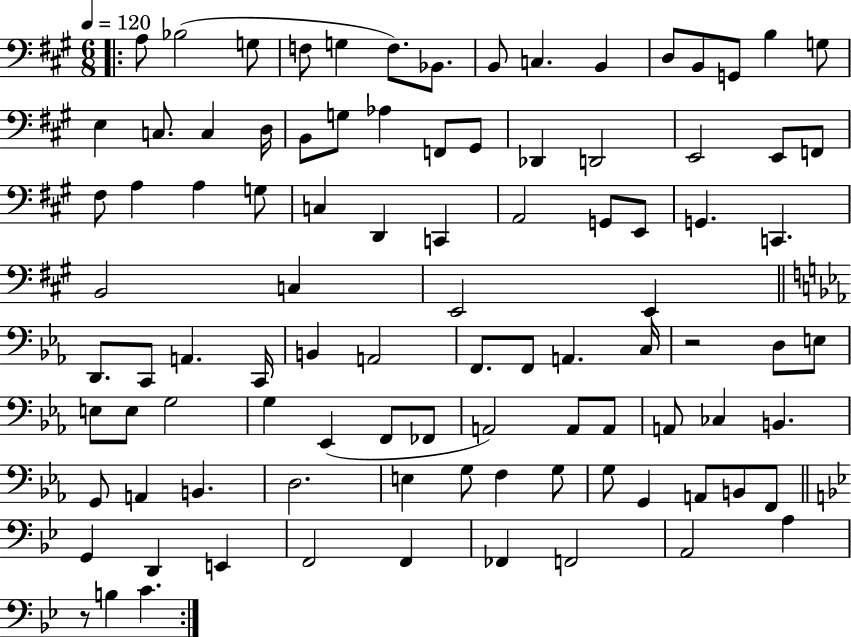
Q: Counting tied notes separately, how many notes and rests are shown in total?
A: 96